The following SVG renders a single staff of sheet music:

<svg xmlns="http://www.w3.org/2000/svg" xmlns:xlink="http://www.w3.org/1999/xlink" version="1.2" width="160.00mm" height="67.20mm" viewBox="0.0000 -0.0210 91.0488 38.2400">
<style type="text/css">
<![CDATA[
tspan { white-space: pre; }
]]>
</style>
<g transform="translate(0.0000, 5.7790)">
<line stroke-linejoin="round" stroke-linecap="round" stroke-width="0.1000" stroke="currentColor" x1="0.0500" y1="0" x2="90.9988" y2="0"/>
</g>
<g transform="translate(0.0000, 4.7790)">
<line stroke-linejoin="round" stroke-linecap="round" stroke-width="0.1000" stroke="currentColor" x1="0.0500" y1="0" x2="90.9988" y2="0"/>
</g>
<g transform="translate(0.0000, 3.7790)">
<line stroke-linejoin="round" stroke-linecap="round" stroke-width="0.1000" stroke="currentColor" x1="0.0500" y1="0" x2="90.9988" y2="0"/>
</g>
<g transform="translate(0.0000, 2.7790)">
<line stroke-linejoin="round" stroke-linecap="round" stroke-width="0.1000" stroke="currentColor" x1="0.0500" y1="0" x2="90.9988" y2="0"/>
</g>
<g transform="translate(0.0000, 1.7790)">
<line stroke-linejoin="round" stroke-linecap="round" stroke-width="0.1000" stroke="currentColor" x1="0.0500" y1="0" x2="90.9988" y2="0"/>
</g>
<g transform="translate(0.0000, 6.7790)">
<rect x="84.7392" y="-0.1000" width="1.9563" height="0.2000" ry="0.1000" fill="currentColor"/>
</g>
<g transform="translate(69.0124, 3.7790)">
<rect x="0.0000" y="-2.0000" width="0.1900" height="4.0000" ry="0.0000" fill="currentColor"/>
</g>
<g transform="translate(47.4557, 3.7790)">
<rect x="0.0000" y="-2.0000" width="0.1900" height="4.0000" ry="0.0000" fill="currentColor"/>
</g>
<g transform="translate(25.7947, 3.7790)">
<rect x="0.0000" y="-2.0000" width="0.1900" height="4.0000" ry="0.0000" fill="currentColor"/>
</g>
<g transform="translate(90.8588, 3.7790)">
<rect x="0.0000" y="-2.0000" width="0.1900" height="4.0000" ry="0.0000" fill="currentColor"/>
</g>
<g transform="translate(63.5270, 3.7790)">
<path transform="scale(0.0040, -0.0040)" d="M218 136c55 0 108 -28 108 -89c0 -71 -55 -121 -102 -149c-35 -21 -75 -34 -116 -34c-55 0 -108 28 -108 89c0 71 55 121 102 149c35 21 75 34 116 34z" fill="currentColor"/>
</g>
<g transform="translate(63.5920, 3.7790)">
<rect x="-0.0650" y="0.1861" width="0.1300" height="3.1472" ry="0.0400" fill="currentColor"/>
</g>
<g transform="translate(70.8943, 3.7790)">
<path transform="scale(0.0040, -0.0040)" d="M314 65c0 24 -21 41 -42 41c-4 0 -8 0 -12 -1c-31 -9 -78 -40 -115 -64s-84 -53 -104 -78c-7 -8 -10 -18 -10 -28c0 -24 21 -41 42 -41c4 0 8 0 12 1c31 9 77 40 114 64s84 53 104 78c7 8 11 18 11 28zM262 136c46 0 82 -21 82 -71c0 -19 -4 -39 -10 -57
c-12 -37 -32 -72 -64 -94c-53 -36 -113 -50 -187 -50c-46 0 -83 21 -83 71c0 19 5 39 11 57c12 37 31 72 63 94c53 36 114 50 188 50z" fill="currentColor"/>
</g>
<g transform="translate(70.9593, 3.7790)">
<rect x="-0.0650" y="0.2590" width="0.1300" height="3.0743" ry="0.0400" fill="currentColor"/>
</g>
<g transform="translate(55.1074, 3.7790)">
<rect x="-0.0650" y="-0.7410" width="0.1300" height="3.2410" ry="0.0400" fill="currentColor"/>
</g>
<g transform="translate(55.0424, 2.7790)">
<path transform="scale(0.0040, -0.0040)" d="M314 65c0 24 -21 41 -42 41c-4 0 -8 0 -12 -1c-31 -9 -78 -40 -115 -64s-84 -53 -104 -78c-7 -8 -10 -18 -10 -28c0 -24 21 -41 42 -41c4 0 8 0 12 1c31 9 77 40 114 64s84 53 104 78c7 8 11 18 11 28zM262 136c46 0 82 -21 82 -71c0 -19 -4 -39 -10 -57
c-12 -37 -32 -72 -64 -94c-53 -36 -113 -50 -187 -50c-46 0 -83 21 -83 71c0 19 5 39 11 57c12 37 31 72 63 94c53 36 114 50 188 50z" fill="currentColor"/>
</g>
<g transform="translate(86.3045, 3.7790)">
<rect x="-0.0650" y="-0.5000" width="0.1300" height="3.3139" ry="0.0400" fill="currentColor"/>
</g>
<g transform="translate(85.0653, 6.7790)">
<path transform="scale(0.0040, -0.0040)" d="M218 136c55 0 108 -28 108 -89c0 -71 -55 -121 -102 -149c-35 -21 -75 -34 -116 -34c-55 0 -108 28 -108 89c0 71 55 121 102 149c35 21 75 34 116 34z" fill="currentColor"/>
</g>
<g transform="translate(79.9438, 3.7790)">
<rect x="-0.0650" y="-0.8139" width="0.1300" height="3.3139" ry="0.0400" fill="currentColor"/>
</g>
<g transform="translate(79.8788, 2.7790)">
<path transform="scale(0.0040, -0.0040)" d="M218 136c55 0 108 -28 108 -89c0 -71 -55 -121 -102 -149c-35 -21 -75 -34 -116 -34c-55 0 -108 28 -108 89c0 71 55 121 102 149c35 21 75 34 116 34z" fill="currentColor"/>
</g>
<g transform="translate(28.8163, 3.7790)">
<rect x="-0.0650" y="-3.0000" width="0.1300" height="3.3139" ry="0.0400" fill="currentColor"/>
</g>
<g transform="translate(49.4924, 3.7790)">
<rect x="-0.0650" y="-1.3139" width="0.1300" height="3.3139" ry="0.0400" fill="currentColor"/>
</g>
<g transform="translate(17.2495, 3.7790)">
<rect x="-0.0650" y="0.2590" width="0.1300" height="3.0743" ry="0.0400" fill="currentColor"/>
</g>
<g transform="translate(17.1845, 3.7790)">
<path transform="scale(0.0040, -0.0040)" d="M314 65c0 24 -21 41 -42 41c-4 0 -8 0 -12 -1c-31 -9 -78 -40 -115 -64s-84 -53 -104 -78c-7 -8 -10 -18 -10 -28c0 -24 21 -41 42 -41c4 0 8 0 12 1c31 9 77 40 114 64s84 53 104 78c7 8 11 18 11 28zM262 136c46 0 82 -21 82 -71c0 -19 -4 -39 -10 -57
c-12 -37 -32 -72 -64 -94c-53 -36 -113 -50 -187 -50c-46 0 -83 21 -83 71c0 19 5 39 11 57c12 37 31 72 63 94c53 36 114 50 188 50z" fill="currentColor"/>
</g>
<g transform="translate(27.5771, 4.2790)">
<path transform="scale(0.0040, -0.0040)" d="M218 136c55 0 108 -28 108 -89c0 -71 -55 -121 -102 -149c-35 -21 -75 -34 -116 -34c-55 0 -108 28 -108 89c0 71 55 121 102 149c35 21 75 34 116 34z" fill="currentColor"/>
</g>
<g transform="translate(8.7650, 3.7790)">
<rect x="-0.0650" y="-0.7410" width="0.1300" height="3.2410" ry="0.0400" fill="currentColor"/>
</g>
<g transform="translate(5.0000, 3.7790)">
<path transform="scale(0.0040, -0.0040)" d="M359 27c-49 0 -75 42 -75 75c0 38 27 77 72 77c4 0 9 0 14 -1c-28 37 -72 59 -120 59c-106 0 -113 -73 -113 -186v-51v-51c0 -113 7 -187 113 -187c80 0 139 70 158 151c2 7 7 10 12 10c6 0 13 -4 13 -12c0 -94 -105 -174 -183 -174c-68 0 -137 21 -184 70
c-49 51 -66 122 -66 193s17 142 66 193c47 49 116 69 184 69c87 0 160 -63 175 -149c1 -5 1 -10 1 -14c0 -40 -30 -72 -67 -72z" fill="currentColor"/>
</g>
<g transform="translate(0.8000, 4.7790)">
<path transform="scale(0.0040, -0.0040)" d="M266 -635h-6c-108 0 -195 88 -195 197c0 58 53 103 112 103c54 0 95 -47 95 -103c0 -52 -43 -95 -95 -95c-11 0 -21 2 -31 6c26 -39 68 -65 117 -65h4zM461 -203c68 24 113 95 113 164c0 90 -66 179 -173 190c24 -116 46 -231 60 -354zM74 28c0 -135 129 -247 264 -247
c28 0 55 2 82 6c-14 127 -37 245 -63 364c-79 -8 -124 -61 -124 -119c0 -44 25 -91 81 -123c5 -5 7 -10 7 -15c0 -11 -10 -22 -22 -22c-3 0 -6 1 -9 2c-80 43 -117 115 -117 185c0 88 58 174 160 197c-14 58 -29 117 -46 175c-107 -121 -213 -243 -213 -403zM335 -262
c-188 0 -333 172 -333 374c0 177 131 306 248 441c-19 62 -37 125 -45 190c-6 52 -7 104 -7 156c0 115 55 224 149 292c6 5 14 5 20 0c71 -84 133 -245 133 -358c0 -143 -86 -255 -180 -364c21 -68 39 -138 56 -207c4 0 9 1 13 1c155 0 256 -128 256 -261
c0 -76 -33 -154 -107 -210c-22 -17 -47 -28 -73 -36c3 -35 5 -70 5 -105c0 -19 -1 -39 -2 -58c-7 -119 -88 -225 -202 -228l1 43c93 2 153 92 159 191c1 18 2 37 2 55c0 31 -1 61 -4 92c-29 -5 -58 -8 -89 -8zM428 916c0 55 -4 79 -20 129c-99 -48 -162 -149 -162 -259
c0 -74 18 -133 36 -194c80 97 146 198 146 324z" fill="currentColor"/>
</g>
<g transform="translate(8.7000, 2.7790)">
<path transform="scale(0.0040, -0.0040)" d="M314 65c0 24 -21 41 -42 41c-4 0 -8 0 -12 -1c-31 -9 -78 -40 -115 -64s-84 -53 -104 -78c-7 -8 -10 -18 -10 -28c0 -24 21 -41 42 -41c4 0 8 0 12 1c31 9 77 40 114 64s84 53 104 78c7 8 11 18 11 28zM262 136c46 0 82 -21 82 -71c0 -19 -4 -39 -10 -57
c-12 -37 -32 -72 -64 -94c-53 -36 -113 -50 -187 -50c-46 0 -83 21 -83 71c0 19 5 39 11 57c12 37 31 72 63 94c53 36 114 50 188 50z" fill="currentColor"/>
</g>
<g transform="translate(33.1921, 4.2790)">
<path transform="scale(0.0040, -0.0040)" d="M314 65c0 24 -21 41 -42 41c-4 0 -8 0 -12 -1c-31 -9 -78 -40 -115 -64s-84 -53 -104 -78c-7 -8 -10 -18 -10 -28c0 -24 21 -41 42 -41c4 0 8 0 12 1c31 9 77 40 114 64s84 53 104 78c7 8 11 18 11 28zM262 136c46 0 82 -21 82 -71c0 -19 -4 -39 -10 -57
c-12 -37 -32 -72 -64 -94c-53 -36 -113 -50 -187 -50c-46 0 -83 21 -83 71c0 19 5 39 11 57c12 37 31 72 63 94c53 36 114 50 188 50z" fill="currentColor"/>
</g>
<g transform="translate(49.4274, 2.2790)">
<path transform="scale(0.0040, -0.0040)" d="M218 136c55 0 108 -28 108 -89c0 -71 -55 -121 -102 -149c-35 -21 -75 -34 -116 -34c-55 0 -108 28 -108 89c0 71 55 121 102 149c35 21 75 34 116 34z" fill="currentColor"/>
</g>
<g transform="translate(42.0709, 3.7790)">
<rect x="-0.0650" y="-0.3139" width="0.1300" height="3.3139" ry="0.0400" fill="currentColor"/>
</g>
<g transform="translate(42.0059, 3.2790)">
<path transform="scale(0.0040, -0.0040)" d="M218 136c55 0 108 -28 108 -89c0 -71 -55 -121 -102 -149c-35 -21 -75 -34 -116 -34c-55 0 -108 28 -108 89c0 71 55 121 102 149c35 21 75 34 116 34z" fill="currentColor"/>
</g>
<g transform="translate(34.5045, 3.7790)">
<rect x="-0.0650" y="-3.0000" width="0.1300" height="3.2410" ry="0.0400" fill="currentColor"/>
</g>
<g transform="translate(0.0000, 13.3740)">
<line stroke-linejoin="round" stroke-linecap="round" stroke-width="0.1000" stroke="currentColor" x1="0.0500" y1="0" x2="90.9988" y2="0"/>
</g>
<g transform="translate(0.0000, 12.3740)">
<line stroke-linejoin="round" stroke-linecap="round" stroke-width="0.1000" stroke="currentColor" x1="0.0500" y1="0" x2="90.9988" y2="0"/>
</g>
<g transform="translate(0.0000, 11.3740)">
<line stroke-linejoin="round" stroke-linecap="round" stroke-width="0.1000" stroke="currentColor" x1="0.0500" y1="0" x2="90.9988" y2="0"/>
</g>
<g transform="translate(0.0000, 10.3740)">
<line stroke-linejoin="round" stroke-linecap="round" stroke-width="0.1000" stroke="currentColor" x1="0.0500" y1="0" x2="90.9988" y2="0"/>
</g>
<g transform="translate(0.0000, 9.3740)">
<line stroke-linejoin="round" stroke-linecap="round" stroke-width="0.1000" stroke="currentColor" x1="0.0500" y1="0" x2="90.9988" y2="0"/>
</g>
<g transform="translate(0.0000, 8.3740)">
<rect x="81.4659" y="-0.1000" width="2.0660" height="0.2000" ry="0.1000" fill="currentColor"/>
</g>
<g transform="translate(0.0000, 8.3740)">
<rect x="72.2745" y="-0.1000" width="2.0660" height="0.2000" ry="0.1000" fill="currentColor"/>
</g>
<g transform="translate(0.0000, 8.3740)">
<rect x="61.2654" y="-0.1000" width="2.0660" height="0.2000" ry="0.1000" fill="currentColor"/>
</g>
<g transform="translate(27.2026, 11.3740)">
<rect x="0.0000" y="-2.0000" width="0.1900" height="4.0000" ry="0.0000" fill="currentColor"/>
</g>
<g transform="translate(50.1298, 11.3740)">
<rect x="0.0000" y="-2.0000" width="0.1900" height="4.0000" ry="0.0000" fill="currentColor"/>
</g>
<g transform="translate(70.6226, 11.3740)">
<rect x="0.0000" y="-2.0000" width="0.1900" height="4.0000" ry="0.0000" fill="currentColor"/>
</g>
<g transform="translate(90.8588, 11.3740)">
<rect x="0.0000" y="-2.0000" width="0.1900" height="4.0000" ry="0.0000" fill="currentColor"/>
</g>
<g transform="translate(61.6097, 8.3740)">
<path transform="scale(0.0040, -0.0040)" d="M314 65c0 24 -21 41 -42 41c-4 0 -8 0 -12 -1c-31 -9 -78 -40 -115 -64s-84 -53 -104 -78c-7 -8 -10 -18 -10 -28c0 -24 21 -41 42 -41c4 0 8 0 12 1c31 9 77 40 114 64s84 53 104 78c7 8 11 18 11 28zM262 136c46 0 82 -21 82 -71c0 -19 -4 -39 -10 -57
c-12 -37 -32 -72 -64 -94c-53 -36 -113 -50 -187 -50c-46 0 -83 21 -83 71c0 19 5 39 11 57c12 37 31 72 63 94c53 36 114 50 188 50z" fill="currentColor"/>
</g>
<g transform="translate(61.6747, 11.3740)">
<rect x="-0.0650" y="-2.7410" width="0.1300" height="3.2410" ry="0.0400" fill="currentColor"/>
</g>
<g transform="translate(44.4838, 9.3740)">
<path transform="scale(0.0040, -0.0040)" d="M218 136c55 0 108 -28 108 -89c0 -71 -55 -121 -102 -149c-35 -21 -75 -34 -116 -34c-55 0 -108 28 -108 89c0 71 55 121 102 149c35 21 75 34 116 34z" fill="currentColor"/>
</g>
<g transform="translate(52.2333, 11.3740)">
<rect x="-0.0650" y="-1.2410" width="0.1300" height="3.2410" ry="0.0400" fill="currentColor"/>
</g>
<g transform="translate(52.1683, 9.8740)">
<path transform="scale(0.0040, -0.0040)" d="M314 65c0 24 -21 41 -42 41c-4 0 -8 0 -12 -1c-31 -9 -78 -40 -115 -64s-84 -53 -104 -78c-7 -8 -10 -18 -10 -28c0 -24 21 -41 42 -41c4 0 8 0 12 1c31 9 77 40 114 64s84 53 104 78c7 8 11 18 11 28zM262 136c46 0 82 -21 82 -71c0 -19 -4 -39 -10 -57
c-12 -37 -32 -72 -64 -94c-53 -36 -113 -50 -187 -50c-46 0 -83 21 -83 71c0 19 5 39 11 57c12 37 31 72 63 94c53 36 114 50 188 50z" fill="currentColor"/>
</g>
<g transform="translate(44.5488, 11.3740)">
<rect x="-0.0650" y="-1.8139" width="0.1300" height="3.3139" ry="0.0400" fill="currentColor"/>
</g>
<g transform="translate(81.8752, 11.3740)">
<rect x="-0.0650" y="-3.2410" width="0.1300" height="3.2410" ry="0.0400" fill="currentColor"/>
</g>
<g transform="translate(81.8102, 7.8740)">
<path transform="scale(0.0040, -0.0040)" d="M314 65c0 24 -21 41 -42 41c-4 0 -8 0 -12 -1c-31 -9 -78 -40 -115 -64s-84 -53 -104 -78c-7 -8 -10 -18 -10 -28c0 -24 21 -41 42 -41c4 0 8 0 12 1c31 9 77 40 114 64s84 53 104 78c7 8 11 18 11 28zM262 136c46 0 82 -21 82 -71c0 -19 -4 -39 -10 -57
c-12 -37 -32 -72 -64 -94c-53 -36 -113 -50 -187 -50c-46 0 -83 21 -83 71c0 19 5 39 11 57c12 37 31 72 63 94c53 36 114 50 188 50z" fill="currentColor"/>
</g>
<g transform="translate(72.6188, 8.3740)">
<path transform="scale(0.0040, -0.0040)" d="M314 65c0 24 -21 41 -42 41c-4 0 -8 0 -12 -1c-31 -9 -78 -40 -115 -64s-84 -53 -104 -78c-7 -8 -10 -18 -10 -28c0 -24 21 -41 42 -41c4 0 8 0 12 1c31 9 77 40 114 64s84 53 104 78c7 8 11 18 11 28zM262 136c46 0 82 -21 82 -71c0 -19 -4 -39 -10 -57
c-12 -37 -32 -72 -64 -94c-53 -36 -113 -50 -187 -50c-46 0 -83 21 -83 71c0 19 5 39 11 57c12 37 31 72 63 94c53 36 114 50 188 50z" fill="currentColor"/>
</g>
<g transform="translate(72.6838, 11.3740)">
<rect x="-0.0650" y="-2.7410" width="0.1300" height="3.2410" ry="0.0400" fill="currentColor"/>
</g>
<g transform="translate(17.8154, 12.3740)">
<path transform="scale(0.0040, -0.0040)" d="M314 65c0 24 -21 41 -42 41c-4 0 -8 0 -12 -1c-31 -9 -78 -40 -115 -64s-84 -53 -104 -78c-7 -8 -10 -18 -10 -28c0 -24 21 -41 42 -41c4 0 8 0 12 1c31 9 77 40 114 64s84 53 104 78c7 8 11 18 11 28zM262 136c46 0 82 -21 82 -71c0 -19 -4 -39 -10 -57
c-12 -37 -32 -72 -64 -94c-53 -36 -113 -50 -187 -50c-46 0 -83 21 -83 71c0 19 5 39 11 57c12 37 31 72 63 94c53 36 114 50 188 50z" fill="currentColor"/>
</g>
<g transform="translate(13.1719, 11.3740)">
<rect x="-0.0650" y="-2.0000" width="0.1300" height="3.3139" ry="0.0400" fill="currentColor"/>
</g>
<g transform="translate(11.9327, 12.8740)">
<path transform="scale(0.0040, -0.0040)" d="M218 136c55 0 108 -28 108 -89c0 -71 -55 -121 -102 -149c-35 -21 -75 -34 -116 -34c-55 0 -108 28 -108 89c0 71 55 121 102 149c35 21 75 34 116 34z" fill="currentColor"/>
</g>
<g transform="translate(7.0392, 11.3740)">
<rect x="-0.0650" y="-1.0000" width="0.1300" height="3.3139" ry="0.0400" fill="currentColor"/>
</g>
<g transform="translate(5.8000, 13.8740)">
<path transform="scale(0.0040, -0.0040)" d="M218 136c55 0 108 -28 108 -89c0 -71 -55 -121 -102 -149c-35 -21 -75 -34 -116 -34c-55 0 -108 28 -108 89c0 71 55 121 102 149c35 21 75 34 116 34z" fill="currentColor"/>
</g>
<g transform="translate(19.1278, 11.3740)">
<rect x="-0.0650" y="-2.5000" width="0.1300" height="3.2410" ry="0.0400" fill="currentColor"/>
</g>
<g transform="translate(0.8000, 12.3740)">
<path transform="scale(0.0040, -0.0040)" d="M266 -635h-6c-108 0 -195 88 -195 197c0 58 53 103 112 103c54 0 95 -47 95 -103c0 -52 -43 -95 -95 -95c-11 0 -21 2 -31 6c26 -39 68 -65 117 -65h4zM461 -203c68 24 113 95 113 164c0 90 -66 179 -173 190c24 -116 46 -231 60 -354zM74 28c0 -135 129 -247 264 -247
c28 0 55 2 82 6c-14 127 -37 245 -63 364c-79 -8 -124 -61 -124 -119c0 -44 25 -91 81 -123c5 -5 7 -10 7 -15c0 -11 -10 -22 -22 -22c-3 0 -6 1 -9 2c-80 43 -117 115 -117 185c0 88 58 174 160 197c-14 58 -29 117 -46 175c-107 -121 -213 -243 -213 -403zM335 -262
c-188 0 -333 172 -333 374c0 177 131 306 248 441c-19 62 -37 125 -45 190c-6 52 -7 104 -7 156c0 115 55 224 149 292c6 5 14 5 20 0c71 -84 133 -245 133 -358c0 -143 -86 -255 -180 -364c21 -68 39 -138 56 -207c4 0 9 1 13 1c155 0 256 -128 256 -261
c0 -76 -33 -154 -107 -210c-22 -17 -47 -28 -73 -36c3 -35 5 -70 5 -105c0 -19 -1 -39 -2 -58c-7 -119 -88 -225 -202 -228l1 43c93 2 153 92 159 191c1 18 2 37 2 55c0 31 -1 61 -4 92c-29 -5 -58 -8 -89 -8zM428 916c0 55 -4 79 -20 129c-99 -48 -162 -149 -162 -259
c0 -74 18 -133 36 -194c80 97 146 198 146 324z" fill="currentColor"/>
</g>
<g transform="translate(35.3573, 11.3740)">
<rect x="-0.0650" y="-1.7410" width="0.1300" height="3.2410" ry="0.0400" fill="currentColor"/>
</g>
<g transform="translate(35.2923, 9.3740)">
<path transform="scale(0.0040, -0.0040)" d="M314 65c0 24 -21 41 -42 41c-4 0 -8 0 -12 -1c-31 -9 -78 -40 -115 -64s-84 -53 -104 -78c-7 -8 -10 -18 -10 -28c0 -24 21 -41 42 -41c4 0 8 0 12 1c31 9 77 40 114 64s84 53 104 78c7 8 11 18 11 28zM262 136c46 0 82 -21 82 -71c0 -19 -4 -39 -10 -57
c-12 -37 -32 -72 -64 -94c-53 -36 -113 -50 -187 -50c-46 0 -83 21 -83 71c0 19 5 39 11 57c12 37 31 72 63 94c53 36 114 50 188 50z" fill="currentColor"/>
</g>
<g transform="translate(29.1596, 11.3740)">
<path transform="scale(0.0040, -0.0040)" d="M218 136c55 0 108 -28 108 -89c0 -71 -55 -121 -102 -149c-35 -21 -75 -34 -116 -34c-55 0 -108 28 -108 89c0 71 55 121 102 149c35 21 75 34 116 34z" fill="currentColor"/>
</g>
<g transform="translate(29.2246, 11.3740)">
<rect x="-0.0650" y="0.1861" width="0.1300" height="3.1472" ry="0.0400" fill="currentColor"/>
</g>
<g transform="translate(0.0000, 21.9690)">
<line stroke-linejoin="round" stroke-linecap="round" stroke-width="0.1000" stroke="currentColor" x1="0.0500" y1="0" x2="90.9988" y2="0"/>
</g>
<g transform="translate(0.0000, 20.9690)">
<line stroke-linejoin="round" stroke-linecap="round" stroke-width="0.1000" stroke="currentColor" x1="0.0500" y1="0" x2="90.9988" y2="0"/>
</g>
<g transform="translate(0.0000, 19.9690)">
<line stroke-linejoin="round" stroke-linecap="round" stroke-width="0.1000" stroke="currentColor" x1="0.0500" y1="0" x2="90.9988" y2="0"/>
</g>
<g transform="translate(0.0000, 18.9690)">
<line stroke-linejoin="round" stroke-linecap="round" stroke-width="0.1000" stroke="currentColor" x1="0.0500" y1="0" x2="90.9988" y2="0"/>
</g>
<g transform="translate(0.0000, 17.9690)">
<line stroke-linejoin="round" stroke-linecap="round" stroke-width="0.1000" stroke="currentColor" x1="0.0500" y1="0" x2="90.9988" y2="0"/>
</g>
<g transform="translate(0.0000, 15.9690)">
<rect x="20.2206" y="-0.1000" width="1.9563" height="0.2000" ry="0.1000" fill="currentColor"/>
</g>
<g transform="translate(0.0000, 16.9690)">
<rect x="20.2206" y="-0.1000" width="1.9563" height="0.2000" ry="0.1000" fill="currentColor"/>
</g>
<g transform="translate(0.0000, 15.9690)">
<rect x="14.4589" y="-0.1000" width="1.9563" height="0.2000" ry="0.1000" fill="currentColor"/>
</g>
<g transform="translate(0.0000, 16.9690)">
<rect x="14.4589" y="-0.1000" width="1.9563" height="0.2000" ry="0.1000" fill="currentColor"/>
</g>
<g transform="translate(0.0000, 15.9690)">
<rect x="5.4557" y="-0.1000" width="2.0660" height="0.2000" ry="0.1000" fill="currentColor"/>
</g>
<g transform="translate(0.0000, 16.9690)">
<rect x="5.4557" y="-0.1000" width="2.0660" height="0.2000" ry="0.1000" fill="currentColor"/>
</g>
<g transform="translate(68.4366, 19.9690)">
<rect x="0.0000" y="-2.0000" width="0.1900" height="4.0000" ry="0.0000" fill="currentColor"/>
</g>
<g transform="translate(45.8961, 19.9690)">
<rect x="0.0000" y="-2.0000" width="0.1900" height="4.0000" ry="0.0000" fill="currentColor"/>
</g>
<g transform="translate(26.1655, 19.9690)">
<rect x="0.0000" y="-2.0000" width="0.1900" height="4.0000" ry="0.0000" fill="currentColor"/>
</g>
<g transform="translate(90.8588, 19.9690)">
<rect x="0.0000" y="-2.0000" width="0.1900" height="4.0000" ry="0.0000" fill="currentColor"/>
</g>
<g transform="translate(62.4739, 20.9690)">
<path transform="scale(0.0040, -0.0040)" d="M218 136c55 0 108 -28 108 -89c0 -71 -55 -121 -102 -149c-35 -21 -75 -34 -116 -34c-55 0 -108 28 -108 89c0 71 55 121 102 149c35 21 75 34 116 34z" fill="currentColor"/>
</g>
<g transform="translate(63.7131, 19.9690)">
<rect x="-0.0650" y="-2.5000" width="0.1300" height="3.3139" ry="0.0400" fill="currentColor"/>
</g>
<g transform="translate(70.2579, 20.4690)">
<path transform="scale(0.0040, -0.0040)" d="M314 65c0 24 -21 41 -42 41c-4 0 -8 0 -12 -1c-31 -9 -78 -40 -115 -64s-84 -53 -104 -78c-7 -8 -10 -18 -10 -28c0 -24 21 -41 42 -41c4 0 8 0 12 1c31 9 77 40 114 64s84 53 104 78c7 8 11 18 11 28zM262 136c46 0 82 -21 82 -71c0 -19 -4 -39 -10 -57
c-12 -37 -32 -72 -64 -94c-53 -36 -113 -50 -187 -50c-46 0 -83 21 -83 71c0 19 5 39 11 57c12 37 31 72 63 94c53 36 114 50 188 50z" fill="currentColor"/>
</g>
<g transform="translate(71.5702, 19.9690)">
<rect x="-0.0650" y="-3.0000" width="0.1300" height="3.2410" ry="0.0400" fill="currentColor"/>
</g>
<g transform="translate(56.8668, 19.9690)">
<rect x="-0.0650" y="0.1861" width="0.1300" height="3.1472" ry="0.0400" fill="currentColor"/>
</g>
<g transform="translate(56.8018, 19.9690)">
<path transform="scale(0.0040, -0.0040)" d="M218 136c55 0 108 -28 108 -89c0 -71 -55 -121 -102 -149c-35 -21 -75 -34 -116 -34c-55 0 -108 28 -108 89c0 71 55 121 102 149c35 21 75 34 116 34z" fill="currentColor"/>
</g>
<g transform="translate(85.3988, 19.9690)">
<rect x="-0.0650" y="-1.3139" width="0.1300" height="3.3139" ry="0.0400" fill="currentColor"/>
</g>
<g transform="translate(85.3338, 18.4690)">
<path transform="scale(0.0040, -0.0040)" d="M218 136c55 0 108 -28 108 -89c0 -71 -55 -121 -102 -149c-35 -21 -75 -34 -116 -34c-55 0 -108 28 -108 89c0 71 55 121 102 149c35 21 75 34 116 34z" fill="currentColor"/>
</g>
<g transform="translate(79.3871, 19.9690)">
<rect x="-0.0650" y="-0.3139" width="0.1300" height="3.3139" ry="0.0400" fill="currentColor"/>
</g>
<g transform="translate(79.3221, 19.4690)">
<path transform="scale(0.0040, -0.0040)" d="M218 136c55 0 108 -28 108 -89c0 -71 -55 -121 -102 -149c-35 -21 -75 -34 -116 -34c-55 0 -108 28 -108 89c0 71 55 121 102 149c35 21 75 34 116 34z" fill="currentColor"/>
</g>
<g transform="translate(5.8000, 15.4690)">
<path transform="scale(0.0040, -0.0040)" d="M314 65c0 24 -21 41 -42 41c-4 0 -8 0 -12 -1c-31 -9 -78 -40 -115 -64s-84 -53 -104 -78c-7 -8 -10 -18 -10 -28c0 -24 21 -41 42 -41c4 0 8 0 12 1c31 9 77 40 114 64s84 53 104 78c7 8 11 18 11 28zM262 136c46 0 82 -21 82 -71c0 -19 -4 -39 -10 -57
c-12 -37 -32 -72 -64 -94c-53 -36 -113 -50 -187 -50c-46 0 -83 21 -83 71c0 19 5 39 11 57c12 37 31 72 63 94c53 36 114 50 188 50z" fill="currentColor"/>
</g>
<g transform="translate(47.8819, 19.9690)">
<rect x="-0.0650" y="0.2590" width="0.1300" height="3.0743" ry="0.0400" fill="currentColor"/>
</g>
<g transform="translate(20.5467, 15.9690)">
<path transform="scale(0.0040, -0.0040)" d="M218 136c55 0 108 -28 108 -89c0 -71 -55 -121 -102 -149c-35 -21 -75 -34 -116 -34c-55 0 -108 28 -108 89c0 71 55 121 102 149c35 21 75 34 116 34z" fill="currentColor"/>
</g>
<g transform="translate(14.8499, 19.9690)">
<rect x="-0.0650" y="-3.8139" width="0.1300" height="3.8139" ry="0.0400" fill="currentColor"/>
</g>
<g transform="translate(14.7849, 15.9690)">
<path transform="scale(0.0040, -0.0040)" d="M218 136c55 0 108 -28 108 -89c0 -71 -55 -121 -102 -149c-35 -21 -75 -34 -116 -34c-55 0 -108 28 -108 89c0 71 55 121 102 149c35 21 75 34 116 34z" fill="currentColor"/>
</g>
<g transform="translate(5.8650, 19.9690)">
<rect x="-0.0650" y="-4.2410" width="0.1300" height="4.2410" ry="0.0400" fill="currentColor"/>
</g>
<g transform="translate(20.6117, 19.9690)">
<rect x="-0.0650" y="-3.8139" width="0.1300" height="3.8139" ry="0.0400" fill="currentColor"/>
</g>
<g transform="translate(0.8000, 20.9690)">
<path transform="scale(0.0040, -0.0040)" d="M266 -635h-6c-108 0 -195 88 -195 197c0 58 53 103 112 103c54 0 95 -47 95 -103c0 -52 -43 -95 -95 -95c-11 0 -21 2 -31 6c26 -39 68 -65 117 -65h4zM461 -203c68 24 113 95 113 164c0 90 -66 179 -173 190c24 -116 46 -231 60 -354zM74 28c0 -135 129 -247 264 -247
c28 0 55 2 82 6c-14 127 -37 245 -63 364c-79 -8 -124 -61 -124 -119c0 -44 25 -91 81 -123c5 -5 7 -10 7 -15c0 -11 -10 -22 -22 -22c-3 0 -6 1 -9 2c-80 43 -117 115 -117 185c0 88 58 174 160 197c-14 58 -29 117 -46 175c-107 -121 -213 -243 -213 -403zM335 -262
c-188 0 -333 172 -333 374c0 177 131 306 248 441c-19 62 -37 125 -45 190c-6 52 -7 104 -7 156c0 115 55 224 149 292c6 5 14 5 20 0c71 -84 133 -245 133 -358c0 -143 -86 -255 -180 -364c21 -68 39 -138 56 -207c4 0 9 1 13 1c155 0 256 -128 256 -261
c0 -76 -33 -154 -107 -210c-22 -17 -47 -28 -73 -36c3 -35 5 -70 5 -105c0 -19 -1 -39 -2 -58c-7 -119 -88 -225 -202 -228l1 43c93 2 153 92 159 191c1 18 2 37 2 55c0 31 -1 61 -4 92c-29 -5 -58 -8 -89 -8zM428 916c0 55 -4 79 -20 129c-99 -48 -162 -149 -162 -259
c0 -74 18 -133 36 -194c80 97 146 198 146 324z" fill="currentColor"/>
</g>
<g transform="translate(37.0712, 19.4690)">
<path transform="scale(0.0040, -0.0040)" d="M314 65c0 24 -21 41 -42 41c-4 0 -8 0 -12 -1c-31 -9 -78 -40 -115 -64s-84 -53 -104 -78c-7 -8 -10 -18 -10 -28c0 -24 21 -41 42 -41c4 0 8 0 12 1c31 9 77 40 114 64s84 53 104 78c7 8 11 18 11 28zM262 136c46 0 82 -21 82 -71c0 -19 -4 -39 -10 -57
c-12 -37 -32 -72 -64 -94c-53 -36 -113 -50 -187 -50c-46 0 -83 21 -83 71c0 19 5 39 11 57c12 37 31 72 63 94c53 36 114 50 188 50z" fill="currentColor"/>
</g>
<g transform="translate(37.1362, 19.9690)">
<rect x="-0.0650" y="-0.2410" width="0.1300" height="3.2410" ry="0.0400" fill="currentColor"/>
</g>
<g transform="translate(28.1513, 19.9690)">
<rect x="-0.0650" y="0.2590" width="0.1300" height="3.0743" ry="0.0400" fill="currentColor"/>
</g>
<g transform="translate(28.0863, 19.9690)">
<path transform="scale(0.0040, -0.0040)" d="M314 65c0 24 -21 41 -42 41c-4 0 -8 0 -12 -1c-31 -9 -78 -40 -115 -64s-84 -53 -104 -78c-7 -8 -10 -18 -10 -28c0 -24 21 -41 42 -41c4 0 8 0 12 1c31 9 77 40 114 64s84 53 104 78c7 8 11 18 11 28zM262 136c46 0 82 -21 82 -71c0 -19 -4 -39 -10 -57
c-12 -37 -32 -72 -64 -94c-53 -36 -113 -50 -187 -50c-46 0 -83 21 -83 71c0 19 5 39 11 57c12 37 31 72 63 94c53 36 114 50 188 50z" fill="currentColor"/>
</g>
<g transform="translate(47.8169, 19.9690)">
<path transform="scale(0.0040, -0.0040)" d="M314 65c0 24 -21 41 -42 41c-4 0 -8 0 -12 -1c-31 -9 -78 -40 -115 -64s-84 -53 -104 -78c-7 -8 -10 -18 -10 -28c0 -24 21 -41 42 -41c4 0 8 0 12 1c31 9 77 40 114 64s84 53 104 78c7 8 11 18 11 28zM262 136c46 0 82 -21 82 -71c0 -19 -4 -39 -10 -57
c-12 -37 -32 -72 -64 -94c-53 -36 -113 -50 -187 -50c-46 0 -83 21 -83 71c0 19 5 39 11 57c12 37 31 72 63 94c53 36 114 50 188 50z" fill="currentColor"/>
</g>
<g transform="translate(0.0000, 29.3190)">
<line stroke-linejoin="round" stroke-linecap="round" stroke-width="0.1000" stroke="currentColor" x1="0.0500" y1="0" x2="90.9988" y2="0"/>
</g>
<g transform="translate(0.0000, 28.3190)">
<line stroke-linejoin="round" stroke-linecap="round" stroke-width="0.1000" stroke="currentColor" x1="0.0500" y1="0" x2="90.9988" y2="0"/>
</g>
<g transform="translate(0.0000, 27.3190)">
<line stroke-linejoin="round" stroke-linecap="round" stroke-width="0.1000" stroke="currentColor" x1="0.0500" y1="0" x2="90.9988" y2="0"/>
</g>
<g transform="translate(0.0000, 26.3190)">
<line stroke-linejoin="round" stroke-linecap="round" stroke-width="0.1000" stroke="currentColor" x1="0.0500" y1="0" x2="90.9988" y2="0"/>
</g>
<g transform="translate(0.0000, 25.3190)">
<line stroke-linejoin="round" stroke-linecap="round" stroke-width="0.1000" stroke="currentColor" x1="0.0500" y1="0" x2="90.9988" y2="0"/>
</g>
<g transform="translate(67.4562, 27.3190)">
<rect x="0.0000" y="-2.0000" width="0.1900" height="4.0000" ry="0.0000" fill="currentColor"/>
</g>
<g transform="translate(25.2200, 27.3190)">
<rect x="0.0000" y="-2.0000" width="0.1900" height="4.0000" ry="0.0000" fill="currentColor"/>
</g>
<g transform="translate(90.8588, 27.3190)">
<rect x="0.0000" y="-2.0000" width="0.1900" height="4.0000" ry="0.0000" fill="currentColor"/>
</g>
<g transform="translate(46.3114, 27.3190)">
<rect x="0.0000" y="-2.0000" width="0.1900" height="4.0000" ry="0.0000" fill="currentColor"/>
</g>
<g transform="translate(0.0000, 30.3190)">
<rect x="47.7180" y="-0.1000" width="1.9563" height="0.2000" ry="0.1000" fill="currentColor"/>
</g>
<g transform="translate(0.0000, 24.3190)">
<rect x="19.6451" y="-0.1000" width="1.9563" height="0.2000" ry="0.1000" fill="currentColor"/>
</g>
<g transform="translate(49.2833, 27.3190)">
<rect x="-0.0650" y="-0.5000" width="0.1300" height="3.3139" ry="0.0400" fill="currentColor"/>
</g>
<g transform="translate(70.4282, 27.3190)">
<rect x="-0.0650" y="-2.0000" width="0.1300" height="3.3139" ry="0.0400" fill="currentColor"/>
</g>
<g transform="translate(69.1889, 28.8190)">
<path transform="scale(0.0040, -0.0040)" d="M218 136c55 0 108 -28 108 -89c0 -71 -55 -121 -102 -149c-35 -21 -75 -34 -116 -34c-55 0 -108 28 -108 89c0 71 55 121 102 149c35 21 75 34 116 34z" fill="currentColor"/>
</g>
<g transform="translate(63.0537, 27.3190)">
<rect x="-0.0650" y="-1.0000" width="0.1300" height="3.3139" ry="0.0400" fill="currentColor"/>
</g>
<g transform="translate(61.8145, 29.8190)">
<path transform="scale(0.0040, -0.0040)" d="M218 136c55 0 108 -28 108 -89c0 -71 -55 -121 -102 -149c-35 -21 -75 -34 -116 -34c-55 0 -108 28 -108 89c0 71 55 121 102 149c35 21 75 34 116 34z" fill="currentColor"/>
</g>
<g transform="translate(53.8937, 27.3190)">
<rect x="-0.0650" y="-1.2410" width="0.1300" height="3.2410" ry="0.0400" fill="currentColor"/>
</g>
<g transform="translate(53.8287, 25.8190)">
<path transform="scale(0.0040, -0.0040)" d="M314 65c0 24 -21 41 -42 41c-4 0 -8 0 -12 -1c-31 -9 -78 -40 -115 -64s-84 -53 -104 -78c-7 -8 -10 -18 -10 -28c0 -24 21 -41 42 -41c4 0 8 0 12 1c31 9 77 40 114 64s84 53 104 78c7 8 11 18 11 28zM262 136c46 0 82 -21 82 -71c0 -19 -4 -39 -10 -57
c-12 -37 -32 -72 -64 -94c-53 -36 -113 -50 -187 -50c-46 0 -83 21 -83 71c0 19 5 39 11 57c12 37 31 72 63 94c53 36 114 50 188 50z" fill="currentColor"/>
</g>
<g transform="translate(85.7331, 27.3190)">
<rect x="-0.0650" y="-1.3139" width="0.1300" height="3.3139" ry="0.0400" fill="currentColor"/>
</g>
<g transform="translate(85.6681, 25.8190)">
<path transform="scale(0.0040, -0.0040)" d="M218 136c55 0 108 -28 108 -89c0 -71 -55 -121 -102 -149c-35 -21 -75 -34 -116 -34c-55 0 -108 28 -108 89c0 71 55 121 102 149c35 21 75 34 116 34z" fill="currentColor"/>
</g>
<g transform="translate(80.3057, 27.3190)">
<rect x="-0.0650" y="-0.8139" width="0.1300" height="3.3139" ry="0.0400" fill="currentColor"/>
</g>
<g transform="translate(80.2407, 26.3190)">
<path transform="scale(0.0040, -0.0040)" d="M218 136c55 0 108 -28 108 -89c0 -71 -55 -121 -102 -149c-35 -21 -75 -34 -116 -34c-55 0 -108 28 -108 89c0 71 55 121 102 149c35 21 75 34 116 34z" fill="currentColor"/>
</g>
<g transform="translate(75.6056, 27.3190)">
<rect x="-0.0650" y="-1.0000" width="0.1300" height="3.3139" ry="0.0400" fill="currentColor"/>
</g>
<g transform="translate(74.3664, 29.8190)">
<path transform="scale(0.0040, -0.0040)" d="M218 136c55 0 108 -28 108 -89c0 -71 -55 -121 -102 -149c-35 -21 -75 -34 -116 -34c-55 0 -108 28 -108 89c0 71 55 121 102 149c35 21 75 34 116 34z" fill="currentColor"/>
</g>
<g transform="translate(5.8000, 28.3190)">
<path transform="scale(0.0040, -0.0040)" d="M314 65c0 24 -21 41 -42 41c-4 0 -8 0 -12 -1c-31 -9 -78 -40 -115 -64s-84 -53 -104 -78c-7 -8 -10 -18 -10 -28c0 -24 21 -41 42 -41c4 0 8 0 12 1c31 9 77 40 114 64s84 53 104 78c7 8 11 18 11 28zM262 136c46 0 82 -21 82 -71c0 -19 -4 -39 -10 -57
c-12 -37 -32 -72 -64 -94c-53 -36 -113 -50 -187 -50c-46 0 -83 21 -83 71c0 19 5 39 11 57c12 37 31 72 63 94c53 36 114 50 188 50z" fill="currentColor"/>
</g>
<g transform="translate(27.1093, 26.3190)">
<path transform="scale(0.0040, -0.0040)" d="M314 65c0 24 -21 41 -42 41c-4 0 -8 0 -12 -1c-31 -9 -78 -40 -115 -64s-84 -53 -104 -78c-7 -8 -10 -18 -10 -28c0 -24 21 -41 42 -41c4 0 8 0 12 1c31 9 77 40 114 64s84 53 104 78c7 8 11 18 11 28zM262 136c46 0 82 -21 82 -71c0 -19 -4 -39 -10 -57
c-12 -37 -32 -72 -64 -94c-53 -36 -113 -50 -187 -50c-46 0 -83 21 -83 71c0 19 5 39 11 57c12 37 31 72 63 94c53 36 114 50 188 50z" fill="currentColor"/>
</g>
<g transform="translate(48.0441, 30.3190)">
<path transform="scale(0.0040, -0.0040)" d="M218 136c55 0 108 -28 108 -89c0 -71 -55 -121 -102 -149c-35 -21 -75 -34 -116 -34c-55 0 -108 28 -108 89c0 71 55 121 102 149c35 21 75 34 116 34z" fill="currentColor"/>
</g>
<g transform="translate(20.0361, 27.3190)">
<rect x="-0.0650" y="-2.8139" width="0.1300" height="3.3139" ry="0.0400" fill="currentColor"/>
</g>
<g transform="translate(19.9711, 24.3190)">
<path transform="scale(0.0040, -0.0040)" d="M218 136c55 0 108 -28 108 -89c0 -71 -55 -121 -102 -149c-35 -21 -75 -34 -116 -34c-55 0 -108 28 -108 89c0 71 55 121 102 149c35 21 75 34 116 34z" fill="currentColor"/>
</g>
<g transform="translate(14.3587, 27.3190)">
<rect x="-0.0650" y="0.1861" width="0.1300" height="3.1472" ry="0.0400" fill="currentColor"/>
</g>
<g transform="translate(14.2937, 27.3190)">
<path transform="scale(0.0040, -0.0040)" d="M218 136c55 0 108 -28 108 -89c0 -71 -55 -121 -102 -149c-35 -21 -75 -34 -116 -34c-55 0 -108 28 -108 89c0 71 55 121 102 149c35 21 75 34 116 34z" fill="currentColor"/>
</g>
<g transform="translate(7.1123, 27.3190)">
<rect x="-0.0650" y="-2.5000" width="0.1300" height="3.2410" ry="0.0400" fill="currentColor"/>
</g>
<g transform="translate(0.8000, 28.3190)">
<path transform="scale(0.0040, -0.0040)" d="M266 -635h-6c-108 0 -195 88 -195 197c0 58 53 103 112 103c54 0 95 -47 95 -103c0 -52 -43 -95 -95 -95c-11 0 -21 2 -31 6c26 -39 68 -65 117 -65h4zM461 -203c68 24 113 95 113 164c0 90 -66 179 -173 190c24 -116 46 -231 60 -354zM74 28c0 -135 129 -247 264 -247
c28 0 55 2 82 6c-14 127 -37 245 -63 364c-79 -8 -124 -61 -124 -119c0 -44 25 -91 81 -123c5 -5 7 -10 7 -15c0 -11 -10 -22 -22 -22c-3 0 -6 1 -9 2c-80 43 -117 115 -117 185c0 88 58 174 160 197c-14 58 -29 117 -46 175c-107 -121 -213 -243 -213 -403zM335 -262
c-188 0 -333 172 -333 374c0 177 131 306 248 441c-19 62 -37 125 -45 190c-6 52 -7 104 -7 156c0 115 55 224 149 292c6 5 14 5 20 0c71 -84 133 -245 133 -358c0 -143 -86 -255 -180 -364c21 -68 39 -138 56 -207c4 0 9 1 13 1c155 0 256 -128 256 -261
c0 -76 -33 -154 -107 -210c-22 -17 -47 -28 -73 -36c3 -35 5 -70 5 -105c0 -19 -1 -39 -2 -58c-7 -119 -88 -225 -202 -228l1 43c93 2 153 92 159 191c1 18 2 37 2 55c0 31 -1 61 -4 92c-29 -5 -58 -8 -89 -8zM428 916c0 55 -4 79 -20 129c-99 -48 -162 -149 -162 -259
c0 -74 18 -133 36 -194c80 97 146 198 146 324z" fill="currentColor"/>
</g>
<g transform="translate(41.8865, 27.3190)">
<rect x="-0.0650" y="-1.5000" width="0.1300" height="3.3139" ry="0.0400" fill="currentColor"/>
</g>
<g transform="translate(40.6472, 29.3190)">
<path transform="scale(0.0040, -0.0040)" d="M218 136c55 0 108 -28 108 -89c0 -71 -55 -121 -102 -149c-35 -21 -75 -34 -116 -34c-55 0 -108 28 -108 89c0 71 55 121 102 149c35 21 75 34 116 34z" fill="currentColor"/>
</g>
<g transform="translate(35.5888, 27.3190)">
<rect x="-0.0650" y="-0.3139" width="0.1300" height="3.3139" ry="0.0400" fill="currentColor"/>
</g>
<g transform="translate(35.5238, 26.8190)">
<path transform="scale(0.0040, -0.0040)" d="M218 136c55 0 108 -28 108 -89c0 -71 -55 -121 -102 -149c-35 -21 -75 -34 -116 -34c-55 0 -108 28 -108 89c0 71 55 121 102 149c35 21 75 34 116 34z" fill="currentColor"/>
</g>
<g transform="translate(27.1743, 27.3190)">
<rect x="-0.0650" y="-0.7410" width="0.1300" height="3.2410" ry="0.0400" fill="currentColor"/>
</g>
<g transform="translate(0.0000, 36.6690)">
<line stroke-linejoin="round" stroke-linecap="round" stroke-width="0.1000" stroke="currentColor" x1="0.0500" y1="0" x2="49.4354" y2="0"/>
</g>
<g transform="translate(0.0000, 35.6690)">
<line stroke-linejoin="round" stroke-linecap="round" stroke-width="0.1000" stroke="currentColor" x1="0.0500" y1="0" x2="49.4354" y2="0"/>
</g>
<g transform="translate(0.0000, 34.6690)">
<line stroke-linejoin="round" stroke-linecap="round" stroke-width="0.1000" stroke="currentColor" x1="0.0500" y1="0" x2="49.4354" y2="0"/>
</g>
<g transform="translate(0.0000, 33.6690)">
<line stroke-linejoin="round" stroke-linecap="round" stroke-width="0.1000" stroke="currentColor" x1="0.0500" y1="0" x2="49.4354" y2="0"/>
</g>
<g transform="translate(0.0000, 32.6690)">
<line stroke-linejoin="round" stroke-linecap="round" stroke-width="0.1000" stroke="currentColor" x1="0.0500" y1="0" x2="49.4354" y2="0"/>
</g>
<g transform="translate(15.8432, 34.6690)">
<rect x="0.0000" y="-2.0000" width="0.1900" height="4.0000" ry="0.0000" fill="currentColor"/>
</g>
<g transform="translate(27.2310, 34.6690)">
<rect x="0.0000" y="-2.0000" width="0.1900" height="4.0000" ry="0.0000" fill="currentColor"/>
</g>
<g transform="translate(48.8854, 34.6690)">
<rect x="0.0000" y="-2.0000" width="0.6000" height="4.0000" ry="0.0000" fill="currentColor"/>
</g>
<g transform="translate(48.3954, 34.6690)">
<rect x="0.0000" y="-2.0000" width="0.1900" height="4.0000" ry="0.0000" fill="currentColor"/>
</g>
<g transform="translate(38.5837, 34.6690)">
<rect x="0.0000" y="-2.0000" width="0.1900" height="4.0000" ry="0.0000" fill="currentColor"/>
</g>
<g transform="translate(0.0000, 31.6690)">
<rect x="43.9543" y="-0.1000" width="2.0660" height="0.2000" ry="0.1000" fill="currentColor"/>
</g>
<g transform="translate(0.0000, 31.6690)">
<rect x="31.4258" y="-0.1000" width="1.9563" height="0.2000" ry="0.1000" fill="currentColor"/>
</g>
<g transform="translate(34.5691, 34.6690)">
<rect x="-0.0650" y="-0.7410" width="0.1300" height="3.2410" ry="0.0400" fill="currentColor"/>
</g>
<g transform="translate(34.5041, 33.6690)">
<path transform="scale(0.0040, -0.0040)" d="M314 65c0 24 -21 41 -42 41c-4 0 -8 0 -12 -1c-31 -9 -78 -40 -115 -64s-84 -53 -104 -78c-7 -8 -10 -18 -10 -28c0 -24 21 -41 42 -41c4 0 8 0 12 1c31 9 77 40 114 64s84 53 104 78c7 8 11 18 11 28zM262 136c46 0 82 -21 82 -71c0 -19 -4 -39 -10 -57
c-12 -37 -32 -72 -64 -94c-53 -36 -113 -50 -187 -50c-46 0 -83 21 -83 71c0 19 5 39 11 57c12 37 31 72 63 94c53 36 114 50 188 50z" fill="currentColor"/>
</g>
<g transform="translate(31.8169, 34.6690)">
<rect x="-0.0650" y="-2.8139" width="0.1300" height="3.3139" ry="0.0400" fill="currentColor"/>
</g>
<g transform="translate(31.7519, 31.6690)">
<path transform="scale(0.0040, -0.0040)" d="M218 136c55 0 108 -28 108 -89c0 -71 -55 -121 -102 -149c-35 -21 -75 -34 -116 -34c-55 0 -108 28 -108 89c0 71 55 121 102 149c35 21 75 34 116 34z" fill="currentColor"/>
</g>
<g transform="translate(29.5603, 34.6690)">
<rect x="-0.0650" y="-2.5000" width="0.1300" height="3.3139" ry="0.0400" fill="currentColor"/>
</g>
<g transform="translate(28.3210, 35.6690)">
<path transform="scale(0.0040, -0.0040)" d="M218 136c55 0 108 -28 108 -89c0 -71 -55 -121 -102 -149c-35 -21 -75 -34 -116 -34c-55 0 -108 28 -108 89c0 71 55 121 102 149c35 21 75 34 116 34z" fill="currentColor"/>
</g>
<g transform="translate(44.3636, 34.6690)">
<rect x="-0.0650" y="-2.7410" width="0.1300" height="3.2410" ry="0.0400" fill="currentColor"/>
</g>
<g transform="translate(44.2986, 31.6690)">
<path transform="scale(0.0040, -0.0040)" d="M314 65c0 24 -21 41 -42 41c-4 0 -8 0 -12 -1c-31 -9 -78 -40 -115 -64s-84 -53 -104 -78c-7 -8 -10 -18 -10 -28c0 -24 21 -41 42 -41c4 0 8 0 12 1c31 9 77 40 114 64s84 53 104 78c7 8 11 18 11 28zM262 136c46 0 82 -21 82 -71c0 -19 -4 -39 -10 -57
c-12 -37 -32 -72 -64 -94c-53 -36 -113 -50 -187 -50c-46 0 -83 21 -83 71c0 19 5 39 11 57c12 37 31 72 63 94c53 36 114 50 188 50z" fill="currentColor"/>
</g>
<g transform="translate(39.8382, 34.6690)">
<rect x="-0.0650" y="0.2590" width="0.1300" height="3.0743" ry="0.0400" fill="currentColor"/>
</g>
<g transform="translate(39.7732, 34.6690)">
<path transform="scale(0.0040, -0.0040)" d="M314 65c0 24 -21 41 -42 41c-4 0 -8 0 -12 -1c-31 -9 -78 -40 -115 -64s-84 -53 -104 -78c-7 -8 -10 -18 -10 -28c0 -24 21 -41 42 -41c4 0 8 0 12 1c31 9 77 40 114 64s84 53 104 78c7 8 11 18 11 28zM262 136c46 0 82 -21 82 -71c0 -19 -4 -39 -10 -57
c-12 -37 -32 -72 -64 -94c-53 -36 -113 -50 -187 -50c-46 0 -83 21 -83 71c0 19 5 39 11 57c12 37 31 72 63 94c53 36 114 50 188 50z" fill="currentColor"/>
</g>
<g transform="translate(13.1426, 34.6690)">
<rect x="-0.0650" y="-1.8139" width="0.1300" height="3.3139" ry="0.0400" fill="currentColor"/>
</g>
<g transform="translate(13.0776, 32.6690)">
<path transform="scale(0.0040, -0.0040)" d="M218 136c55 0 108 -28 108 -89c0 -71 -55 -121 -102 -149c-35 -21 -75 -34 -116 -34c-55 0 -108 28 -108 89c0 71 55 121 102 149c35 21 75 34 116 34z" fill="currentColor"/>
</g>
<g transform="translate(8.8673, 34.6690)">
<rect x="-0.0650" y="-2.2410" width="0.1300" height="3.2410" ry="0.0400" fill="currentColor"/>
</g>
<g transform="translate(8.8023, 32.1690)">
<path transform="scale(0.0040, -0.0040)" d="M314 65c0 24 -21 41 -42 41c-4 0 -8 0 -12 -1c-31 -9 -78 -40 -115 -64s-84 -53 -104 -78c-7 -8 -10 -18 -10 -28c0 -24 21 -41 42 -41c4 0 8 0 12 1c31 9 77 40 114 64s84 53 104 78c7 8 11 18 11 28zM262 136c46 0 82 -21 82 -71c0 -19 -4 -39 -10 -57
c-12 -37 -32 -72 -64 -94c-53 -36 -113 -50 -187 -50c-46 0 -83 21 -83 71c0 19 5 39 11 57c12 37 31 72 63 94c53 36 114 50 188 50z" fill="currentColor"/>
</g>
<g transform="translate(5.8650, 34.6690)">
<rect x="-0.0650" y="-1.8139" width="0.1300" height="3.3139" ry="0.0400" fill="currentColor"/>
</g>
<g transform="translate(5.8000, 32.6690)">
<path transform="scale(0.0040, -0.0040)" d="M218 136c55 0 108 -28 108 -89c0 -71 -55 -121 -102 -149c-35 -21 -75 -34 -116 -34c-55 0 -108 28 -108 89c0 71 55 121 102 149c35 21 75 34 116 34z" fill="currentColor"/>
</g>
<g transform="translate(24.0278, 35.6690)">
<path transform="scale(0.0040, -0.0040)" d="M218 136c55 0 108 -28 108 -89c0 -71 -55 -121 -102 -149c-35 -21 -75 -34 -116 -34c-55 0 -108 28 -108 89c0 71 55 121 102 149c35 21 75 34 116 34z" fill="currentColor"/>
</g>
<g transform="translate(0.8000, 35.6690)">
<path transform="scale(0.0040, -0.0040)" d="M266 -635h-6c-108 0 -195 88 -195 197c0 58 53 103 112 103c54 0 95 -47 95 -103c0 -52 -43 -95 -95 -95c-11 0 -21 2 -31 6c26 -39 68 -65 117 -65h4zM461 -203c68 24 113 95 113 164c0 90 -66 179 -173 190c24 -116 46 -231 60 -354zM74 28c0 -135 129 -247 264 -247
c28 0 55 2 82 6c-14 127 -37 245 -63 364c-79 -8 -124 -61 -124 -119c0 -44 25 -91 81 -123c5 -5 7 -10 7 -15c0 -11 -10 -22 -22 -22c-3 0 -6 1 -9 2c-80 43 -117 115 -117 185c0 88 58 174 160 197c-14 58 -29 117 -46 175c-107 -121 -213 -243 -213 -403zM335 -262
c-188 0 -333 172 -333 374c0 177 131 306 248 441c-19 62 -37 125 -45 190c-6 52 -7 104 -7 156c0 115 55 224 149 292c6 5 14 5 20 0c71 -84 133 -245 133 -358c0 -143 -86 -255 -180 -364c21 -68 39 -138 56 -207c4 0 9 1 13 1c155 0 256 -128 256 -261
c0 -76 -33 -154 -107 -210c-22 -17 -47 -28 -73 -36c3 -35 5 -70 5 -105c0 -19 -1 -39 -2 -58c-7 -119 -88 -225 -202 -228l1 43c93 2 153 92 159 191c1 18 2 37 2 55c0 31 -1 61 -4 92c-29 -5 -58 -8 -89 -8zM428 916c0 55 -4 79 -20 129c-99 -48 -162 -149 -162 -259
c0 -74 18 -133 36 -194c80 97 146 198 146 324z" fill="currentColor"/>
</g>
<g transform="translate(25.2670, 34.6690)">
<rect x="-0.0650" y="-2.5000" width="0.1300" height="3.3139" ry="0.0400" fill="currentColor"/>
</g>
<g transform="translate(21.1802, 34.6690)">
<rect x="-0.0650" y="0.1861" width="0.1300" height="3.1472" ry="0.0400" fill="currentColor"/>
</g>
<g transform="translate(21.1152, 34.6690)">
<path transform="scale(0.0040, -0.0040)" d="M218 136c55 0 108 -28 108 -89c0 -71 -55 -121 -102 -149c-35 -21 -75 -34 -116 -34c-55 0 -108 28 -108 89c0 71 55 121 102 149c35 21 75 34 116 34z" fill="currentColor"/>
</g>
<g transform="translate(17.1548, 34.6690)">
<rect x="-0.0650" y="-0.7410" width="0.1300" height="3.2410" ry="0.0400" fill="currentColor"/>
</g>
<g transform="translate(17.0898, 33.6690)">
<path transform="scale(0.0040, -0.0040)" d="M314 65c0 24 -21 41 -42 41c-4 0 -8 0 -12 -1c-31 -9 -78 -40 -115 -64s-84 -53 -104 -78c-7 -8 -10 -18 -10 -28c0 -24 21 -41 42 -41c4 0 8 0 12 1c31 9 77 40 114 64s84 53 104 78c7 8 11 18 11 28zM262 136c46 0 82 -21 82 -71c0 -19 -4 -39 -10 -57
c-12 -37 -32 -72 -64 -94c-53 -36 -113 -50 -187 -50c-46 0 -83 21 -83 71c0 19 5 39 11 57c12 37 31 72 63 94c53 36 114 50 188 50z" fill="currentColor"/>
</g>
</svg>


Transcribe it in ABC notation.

X:1
T:
M:C
L:1/8
K:C
d4 B4 | A2 A4 c2 | e2 d4 B2 | B4 d2 C2 |
D2 F2 G4 | B2 f4 f2 | e4 a4 | a4 b4 |
d'4 c'2 c'2 | B4 c4 | B4 B2 G2 | A4 c2 e2 |
G4 B2 a2 | d4 c2 E2 | C2 e4 D2 | F2 D2 d2 e2 |
f2 g4 f2 | d4 B2 G2 | G2 a2 d4 | B4 a4 |]